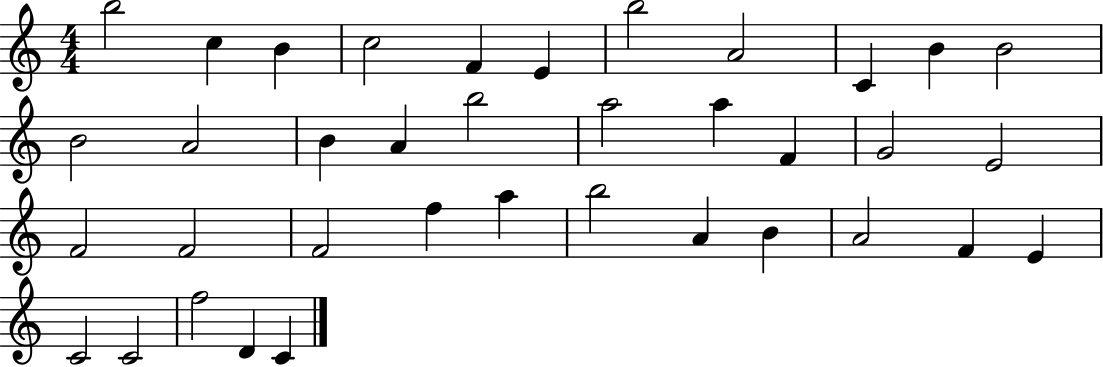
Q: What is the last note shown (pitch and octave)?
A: C4